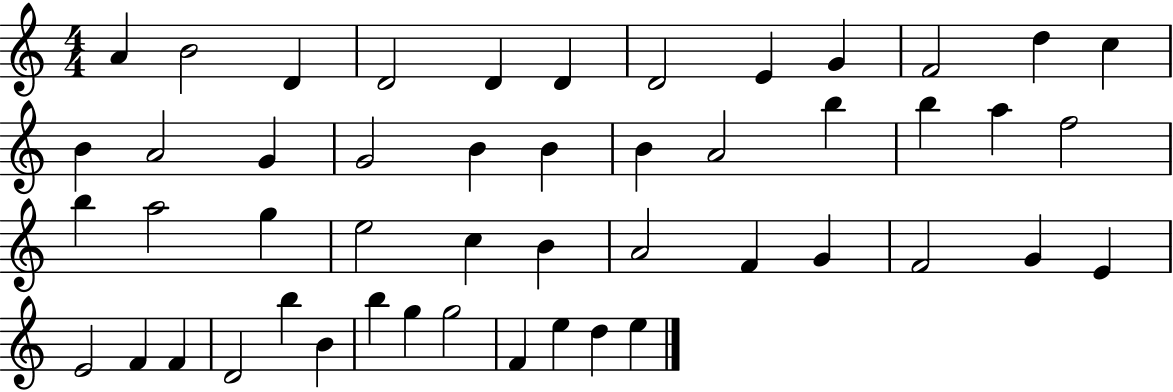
A4/q B4/h D4/q D4/h D4/q D4/q D4/h E4/q G4/q F4/h D5/q C5/q B4/q A4/h G4/q G4/h B4/q B4/q B4/q A4/h B5/q B5/q A5/q F5/h B5/q A5/h G5/q E5/h C5/q B4/q A4/h F4/q G4/q F4/h G4/q E4/q E4/h F4/q F4/q D4/h B5/q B4/q B5/q G5/q G5/h F4/q E5/q D5/q E5/q